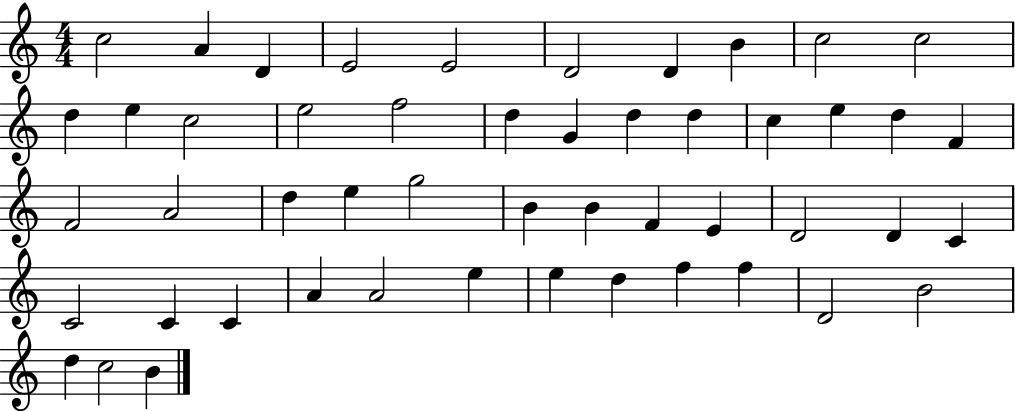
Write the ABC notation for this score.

X:1
T:
M:4/4
L:1/8
K:C
c4 A2 D2 | E4 E4 | D4 D2 B2 | c4 c4 |
d2 e2 c4 | e4 f4 | d2 G2 d2 d2 | c2 e2 d2 F2 |
F4 A4 | d2 e2 g4 | B2 B2 F2 E2 | D4 D2 C2 |
C4 C2 C2 | A2 A4 e2 | e2 d2 f2 f2 | D4 B4 |
d2 c4 B2 |]